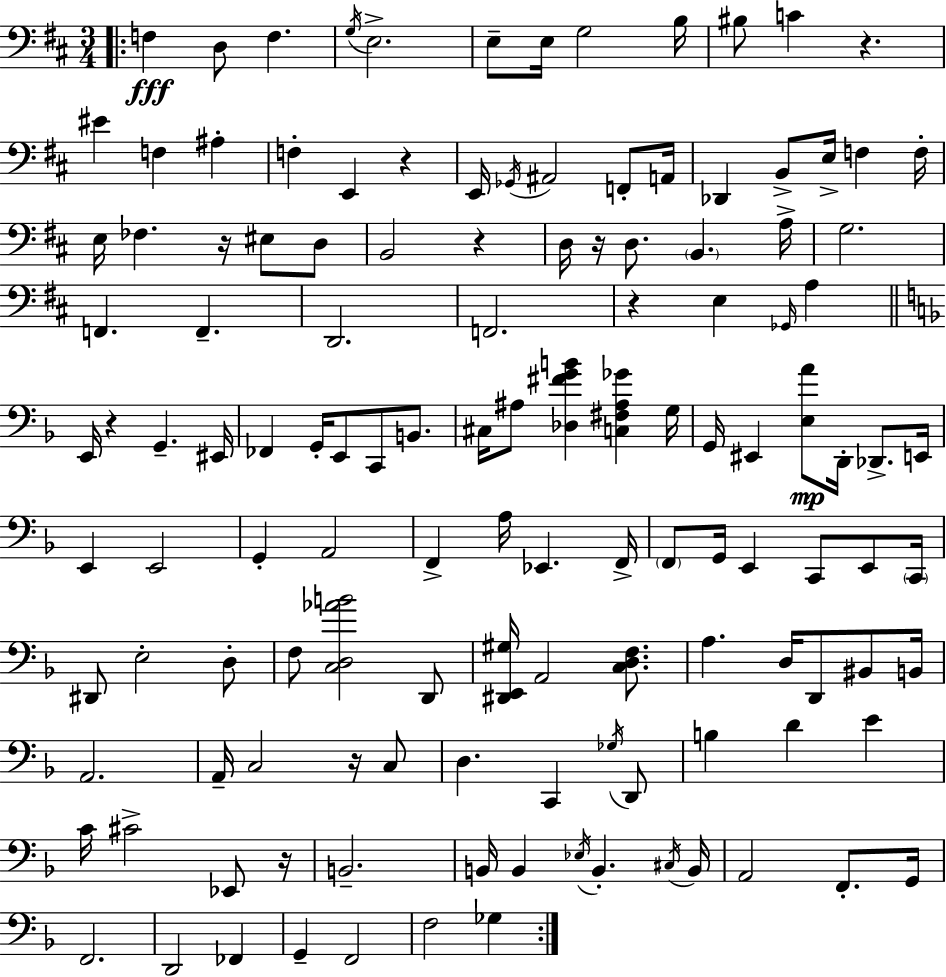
{
  \clef bass
  \numericTimeSignature
  \time 3/4
  \key d \major
  \repeat volta 2 { \bar ".|:" f4\fff d8 f4. | \acciaccatura { g16 } e2.-> | e8-- e16 g2 b16 | bis8 c'4 r4. | \break eis'4 f4 ais4-. | f4-. e,4 r4 | e,16 \acciaccatura { ges,16 } ais,2 f,8-. a,16 | des,4 b,8-> e16-> f4 f16-. | \break e16 fes4. r16 eis8 d8 | b,2 r4 | d16 r16 d8. \parenthesize b,4. a16-> | g2. | \break f,4. f,4.-- | d,2. | f,2. | r4 e4 \grace { ges,16 } a4 | \break \bar "||" \break \key f \major e,16 r4 g,4.-- eis,16 | fes,4 g,16-. e,8 c,8 b,8. | cis16 ais8 <des fis' g' b'>4 <c fis ais ges'>4 g16 | g,16 eis,4 <e a'>8\mp d,16-. des,8.-> e,16 | \break e,4 e,2 | g,4-. a,2 | f,4-> a16 ees,4. f,16-> | \parenthesize f,8 g,16 e,4 c,8 e,8 \parenthesize c,16 | \break dis,8 e2-. d8-. | f8 <c d aes' b'>2 d,8 | <dis, e, gis>16 a,2 <c d f>8. | a4. d16 d,8 bis,8 b,16 | \break a,2. | a,16-- c2 r16 c8 | d4. c,4 \acciaccatura { ges16 } d,8 | b4 d'4 e'4 | \break c'16 cis'2-> ees,8 r16 | b,2.-- | b,16 b,4 \acciaccatura { ees16 } b,4.-. \acciaccatura { cis16 } b,16 | a,2 f,8.-. g,16 | \break f,2. | d,2 fes,4 | g,4-- f,2 | f2 ges4 | \break }
}